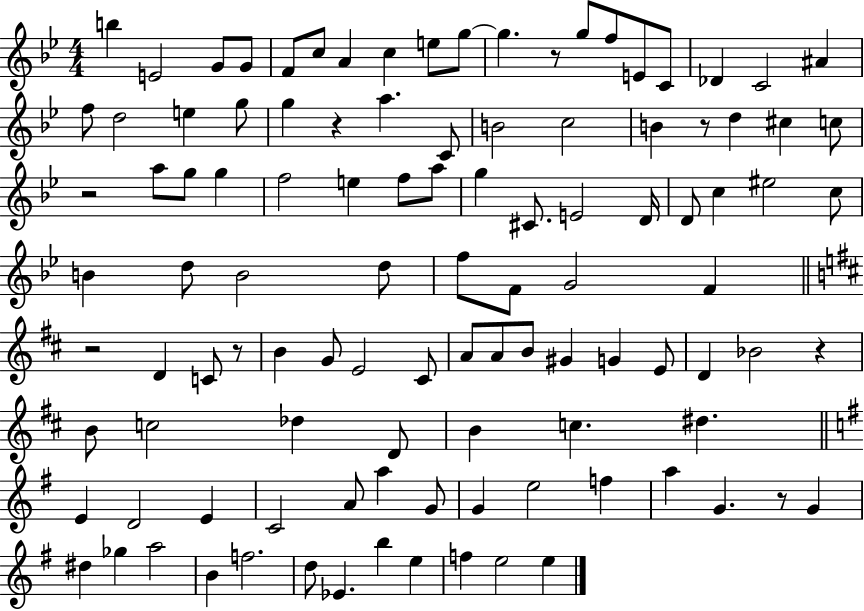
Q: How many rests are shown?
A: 8